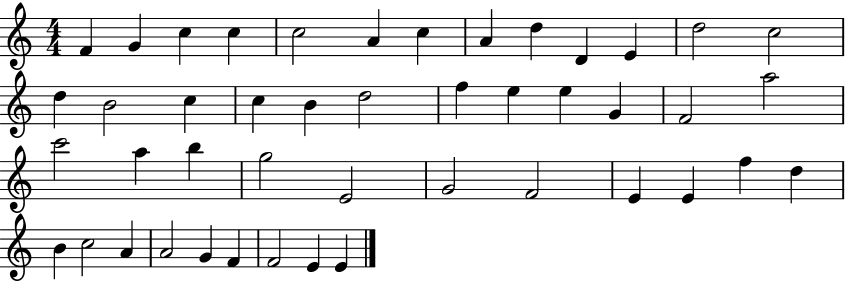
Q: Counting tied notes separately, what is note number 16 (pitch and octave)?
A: C5